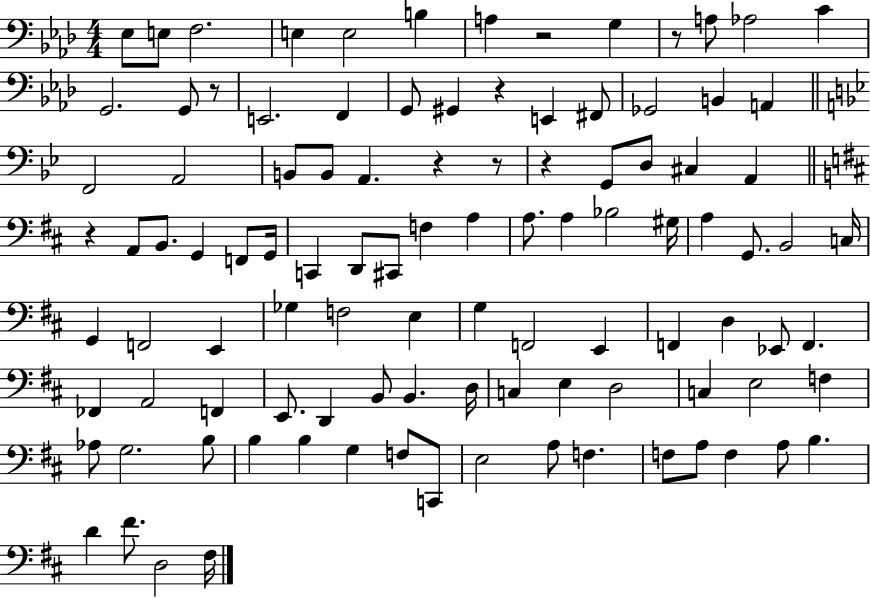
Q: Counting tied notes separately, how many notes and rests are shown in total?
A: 104